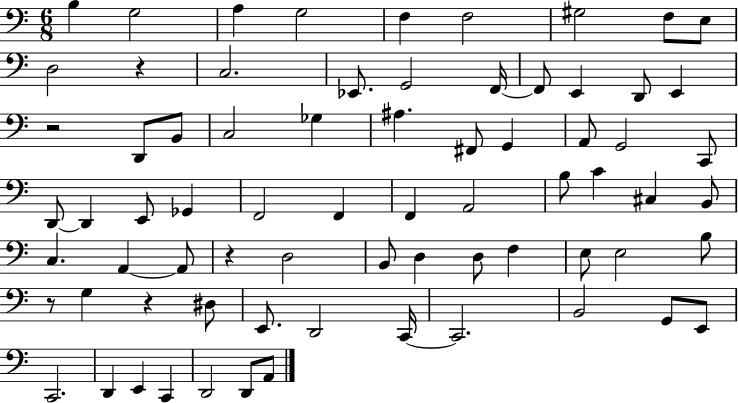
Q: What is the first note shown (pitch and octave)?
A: B3